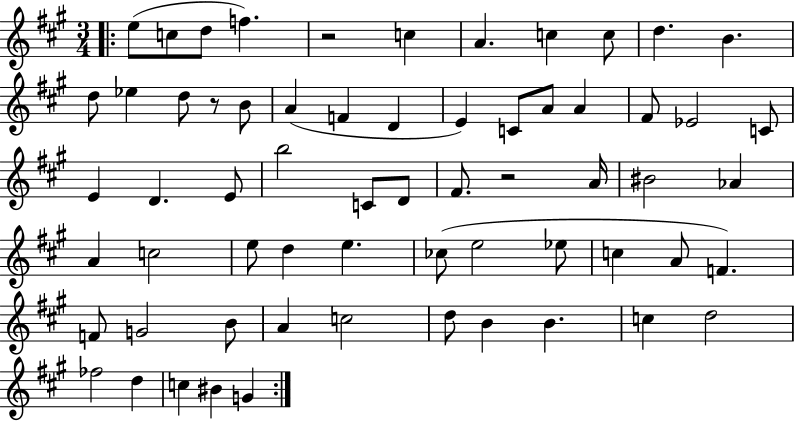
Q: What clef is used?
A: treble